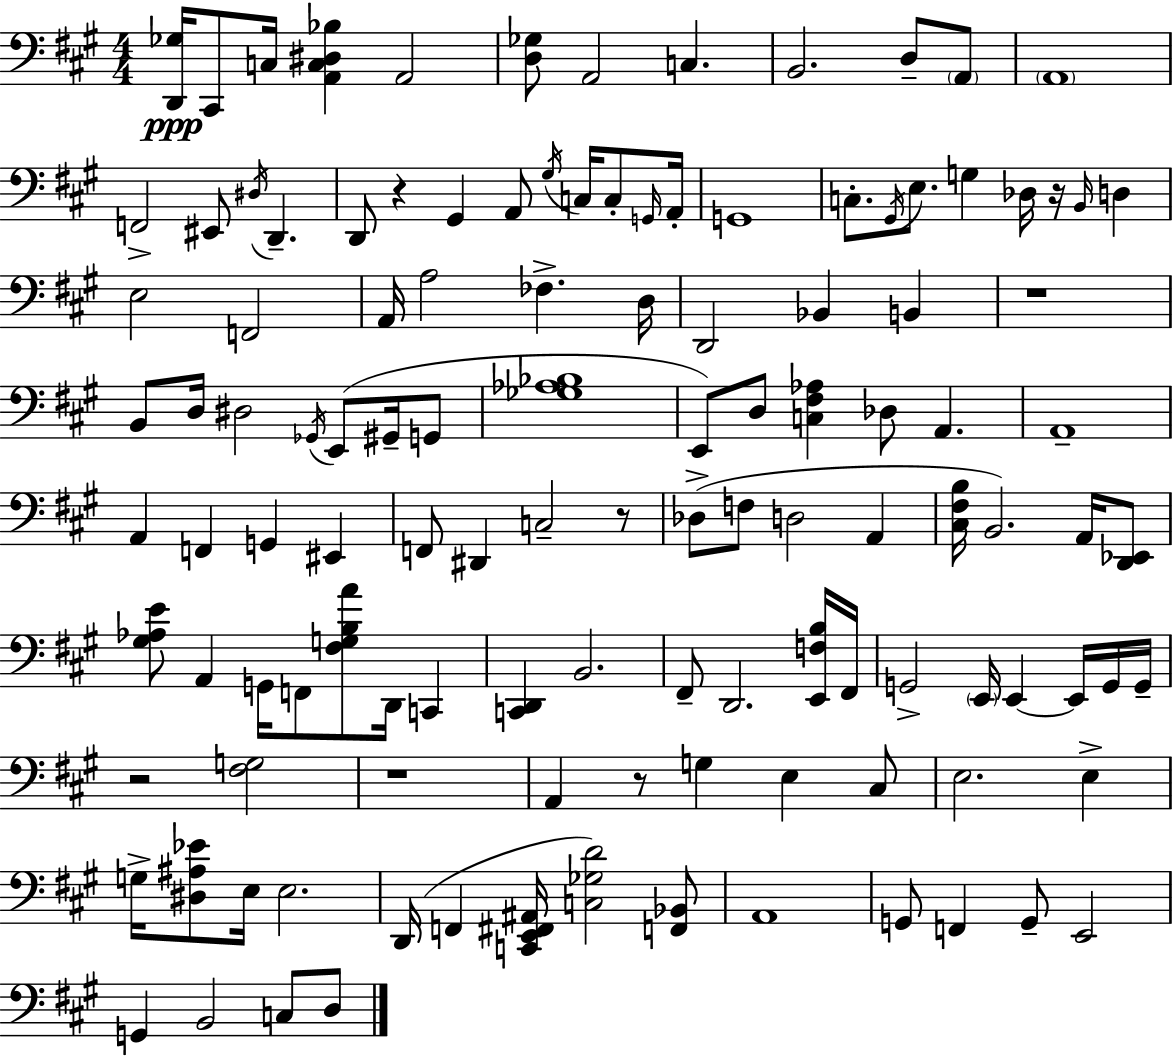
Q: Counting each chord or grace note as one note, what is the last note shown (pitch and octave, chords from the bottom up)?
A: D3